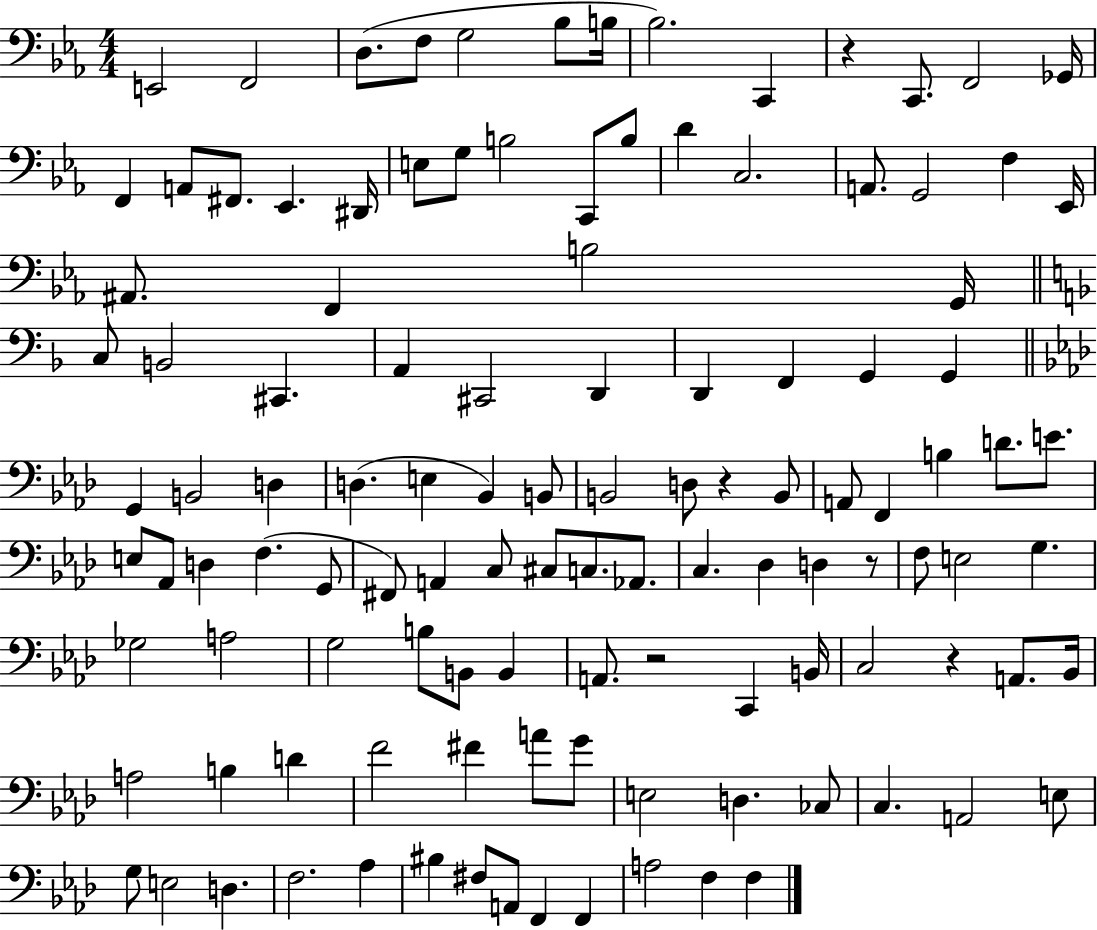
E2/h F2/h D3/e. F3/e G3/h Bb3/e B3/s Bb3/h. C2/q R/q C2/e. F2/h Gb2/s F2/q A2/e F#2/e. Eb2/q. D#2/s E3/e G3/e B3/h C2/e B3/e D4/q C3/h. A2/e. G2/h F3/q Eb2/s A#2/e. F2/q B3/h G2/s C3/e B2/h C#2/q. A2/q C#2/h D2/q D2/q F2/q G2/q G2/q G2/q B2/h D3/q D3/q. E3/q Bb2/q B2/e B2/h D3/e R/q B2/e A2/e F2/q B3/q D4/e. E4/e. E3/e Ab2/e D3/q F3/q. G2/e F#2/e A2/q C3/e C#3/e C3/e. Ab2/e. C3/q. Db3/q D3/q R/e F3/e E3/h G3/q. Gb3/h A3/h G3/h B3/e B2/e B2/q A2/e. R/h C2/q B2/s C3/h R/q A2/e. Bb2/s A3/h B3/q D4/q F4/h F#4/q A4/e G4/e E3/h D3/q. Cb3/e C3/q. A2/h E3/e G3/e E3/h D3/q. F3/h. Ab3/q B#3/q F#3/e A2/e F2/q F2/q A3/h F3/q F3/q